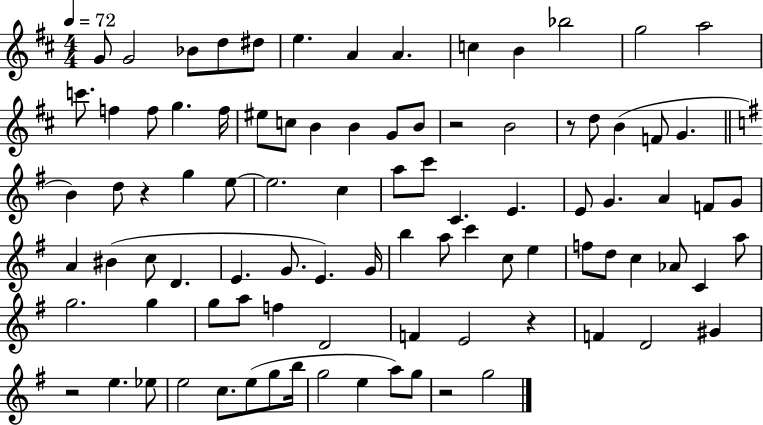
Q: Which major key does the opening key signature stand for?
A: D major